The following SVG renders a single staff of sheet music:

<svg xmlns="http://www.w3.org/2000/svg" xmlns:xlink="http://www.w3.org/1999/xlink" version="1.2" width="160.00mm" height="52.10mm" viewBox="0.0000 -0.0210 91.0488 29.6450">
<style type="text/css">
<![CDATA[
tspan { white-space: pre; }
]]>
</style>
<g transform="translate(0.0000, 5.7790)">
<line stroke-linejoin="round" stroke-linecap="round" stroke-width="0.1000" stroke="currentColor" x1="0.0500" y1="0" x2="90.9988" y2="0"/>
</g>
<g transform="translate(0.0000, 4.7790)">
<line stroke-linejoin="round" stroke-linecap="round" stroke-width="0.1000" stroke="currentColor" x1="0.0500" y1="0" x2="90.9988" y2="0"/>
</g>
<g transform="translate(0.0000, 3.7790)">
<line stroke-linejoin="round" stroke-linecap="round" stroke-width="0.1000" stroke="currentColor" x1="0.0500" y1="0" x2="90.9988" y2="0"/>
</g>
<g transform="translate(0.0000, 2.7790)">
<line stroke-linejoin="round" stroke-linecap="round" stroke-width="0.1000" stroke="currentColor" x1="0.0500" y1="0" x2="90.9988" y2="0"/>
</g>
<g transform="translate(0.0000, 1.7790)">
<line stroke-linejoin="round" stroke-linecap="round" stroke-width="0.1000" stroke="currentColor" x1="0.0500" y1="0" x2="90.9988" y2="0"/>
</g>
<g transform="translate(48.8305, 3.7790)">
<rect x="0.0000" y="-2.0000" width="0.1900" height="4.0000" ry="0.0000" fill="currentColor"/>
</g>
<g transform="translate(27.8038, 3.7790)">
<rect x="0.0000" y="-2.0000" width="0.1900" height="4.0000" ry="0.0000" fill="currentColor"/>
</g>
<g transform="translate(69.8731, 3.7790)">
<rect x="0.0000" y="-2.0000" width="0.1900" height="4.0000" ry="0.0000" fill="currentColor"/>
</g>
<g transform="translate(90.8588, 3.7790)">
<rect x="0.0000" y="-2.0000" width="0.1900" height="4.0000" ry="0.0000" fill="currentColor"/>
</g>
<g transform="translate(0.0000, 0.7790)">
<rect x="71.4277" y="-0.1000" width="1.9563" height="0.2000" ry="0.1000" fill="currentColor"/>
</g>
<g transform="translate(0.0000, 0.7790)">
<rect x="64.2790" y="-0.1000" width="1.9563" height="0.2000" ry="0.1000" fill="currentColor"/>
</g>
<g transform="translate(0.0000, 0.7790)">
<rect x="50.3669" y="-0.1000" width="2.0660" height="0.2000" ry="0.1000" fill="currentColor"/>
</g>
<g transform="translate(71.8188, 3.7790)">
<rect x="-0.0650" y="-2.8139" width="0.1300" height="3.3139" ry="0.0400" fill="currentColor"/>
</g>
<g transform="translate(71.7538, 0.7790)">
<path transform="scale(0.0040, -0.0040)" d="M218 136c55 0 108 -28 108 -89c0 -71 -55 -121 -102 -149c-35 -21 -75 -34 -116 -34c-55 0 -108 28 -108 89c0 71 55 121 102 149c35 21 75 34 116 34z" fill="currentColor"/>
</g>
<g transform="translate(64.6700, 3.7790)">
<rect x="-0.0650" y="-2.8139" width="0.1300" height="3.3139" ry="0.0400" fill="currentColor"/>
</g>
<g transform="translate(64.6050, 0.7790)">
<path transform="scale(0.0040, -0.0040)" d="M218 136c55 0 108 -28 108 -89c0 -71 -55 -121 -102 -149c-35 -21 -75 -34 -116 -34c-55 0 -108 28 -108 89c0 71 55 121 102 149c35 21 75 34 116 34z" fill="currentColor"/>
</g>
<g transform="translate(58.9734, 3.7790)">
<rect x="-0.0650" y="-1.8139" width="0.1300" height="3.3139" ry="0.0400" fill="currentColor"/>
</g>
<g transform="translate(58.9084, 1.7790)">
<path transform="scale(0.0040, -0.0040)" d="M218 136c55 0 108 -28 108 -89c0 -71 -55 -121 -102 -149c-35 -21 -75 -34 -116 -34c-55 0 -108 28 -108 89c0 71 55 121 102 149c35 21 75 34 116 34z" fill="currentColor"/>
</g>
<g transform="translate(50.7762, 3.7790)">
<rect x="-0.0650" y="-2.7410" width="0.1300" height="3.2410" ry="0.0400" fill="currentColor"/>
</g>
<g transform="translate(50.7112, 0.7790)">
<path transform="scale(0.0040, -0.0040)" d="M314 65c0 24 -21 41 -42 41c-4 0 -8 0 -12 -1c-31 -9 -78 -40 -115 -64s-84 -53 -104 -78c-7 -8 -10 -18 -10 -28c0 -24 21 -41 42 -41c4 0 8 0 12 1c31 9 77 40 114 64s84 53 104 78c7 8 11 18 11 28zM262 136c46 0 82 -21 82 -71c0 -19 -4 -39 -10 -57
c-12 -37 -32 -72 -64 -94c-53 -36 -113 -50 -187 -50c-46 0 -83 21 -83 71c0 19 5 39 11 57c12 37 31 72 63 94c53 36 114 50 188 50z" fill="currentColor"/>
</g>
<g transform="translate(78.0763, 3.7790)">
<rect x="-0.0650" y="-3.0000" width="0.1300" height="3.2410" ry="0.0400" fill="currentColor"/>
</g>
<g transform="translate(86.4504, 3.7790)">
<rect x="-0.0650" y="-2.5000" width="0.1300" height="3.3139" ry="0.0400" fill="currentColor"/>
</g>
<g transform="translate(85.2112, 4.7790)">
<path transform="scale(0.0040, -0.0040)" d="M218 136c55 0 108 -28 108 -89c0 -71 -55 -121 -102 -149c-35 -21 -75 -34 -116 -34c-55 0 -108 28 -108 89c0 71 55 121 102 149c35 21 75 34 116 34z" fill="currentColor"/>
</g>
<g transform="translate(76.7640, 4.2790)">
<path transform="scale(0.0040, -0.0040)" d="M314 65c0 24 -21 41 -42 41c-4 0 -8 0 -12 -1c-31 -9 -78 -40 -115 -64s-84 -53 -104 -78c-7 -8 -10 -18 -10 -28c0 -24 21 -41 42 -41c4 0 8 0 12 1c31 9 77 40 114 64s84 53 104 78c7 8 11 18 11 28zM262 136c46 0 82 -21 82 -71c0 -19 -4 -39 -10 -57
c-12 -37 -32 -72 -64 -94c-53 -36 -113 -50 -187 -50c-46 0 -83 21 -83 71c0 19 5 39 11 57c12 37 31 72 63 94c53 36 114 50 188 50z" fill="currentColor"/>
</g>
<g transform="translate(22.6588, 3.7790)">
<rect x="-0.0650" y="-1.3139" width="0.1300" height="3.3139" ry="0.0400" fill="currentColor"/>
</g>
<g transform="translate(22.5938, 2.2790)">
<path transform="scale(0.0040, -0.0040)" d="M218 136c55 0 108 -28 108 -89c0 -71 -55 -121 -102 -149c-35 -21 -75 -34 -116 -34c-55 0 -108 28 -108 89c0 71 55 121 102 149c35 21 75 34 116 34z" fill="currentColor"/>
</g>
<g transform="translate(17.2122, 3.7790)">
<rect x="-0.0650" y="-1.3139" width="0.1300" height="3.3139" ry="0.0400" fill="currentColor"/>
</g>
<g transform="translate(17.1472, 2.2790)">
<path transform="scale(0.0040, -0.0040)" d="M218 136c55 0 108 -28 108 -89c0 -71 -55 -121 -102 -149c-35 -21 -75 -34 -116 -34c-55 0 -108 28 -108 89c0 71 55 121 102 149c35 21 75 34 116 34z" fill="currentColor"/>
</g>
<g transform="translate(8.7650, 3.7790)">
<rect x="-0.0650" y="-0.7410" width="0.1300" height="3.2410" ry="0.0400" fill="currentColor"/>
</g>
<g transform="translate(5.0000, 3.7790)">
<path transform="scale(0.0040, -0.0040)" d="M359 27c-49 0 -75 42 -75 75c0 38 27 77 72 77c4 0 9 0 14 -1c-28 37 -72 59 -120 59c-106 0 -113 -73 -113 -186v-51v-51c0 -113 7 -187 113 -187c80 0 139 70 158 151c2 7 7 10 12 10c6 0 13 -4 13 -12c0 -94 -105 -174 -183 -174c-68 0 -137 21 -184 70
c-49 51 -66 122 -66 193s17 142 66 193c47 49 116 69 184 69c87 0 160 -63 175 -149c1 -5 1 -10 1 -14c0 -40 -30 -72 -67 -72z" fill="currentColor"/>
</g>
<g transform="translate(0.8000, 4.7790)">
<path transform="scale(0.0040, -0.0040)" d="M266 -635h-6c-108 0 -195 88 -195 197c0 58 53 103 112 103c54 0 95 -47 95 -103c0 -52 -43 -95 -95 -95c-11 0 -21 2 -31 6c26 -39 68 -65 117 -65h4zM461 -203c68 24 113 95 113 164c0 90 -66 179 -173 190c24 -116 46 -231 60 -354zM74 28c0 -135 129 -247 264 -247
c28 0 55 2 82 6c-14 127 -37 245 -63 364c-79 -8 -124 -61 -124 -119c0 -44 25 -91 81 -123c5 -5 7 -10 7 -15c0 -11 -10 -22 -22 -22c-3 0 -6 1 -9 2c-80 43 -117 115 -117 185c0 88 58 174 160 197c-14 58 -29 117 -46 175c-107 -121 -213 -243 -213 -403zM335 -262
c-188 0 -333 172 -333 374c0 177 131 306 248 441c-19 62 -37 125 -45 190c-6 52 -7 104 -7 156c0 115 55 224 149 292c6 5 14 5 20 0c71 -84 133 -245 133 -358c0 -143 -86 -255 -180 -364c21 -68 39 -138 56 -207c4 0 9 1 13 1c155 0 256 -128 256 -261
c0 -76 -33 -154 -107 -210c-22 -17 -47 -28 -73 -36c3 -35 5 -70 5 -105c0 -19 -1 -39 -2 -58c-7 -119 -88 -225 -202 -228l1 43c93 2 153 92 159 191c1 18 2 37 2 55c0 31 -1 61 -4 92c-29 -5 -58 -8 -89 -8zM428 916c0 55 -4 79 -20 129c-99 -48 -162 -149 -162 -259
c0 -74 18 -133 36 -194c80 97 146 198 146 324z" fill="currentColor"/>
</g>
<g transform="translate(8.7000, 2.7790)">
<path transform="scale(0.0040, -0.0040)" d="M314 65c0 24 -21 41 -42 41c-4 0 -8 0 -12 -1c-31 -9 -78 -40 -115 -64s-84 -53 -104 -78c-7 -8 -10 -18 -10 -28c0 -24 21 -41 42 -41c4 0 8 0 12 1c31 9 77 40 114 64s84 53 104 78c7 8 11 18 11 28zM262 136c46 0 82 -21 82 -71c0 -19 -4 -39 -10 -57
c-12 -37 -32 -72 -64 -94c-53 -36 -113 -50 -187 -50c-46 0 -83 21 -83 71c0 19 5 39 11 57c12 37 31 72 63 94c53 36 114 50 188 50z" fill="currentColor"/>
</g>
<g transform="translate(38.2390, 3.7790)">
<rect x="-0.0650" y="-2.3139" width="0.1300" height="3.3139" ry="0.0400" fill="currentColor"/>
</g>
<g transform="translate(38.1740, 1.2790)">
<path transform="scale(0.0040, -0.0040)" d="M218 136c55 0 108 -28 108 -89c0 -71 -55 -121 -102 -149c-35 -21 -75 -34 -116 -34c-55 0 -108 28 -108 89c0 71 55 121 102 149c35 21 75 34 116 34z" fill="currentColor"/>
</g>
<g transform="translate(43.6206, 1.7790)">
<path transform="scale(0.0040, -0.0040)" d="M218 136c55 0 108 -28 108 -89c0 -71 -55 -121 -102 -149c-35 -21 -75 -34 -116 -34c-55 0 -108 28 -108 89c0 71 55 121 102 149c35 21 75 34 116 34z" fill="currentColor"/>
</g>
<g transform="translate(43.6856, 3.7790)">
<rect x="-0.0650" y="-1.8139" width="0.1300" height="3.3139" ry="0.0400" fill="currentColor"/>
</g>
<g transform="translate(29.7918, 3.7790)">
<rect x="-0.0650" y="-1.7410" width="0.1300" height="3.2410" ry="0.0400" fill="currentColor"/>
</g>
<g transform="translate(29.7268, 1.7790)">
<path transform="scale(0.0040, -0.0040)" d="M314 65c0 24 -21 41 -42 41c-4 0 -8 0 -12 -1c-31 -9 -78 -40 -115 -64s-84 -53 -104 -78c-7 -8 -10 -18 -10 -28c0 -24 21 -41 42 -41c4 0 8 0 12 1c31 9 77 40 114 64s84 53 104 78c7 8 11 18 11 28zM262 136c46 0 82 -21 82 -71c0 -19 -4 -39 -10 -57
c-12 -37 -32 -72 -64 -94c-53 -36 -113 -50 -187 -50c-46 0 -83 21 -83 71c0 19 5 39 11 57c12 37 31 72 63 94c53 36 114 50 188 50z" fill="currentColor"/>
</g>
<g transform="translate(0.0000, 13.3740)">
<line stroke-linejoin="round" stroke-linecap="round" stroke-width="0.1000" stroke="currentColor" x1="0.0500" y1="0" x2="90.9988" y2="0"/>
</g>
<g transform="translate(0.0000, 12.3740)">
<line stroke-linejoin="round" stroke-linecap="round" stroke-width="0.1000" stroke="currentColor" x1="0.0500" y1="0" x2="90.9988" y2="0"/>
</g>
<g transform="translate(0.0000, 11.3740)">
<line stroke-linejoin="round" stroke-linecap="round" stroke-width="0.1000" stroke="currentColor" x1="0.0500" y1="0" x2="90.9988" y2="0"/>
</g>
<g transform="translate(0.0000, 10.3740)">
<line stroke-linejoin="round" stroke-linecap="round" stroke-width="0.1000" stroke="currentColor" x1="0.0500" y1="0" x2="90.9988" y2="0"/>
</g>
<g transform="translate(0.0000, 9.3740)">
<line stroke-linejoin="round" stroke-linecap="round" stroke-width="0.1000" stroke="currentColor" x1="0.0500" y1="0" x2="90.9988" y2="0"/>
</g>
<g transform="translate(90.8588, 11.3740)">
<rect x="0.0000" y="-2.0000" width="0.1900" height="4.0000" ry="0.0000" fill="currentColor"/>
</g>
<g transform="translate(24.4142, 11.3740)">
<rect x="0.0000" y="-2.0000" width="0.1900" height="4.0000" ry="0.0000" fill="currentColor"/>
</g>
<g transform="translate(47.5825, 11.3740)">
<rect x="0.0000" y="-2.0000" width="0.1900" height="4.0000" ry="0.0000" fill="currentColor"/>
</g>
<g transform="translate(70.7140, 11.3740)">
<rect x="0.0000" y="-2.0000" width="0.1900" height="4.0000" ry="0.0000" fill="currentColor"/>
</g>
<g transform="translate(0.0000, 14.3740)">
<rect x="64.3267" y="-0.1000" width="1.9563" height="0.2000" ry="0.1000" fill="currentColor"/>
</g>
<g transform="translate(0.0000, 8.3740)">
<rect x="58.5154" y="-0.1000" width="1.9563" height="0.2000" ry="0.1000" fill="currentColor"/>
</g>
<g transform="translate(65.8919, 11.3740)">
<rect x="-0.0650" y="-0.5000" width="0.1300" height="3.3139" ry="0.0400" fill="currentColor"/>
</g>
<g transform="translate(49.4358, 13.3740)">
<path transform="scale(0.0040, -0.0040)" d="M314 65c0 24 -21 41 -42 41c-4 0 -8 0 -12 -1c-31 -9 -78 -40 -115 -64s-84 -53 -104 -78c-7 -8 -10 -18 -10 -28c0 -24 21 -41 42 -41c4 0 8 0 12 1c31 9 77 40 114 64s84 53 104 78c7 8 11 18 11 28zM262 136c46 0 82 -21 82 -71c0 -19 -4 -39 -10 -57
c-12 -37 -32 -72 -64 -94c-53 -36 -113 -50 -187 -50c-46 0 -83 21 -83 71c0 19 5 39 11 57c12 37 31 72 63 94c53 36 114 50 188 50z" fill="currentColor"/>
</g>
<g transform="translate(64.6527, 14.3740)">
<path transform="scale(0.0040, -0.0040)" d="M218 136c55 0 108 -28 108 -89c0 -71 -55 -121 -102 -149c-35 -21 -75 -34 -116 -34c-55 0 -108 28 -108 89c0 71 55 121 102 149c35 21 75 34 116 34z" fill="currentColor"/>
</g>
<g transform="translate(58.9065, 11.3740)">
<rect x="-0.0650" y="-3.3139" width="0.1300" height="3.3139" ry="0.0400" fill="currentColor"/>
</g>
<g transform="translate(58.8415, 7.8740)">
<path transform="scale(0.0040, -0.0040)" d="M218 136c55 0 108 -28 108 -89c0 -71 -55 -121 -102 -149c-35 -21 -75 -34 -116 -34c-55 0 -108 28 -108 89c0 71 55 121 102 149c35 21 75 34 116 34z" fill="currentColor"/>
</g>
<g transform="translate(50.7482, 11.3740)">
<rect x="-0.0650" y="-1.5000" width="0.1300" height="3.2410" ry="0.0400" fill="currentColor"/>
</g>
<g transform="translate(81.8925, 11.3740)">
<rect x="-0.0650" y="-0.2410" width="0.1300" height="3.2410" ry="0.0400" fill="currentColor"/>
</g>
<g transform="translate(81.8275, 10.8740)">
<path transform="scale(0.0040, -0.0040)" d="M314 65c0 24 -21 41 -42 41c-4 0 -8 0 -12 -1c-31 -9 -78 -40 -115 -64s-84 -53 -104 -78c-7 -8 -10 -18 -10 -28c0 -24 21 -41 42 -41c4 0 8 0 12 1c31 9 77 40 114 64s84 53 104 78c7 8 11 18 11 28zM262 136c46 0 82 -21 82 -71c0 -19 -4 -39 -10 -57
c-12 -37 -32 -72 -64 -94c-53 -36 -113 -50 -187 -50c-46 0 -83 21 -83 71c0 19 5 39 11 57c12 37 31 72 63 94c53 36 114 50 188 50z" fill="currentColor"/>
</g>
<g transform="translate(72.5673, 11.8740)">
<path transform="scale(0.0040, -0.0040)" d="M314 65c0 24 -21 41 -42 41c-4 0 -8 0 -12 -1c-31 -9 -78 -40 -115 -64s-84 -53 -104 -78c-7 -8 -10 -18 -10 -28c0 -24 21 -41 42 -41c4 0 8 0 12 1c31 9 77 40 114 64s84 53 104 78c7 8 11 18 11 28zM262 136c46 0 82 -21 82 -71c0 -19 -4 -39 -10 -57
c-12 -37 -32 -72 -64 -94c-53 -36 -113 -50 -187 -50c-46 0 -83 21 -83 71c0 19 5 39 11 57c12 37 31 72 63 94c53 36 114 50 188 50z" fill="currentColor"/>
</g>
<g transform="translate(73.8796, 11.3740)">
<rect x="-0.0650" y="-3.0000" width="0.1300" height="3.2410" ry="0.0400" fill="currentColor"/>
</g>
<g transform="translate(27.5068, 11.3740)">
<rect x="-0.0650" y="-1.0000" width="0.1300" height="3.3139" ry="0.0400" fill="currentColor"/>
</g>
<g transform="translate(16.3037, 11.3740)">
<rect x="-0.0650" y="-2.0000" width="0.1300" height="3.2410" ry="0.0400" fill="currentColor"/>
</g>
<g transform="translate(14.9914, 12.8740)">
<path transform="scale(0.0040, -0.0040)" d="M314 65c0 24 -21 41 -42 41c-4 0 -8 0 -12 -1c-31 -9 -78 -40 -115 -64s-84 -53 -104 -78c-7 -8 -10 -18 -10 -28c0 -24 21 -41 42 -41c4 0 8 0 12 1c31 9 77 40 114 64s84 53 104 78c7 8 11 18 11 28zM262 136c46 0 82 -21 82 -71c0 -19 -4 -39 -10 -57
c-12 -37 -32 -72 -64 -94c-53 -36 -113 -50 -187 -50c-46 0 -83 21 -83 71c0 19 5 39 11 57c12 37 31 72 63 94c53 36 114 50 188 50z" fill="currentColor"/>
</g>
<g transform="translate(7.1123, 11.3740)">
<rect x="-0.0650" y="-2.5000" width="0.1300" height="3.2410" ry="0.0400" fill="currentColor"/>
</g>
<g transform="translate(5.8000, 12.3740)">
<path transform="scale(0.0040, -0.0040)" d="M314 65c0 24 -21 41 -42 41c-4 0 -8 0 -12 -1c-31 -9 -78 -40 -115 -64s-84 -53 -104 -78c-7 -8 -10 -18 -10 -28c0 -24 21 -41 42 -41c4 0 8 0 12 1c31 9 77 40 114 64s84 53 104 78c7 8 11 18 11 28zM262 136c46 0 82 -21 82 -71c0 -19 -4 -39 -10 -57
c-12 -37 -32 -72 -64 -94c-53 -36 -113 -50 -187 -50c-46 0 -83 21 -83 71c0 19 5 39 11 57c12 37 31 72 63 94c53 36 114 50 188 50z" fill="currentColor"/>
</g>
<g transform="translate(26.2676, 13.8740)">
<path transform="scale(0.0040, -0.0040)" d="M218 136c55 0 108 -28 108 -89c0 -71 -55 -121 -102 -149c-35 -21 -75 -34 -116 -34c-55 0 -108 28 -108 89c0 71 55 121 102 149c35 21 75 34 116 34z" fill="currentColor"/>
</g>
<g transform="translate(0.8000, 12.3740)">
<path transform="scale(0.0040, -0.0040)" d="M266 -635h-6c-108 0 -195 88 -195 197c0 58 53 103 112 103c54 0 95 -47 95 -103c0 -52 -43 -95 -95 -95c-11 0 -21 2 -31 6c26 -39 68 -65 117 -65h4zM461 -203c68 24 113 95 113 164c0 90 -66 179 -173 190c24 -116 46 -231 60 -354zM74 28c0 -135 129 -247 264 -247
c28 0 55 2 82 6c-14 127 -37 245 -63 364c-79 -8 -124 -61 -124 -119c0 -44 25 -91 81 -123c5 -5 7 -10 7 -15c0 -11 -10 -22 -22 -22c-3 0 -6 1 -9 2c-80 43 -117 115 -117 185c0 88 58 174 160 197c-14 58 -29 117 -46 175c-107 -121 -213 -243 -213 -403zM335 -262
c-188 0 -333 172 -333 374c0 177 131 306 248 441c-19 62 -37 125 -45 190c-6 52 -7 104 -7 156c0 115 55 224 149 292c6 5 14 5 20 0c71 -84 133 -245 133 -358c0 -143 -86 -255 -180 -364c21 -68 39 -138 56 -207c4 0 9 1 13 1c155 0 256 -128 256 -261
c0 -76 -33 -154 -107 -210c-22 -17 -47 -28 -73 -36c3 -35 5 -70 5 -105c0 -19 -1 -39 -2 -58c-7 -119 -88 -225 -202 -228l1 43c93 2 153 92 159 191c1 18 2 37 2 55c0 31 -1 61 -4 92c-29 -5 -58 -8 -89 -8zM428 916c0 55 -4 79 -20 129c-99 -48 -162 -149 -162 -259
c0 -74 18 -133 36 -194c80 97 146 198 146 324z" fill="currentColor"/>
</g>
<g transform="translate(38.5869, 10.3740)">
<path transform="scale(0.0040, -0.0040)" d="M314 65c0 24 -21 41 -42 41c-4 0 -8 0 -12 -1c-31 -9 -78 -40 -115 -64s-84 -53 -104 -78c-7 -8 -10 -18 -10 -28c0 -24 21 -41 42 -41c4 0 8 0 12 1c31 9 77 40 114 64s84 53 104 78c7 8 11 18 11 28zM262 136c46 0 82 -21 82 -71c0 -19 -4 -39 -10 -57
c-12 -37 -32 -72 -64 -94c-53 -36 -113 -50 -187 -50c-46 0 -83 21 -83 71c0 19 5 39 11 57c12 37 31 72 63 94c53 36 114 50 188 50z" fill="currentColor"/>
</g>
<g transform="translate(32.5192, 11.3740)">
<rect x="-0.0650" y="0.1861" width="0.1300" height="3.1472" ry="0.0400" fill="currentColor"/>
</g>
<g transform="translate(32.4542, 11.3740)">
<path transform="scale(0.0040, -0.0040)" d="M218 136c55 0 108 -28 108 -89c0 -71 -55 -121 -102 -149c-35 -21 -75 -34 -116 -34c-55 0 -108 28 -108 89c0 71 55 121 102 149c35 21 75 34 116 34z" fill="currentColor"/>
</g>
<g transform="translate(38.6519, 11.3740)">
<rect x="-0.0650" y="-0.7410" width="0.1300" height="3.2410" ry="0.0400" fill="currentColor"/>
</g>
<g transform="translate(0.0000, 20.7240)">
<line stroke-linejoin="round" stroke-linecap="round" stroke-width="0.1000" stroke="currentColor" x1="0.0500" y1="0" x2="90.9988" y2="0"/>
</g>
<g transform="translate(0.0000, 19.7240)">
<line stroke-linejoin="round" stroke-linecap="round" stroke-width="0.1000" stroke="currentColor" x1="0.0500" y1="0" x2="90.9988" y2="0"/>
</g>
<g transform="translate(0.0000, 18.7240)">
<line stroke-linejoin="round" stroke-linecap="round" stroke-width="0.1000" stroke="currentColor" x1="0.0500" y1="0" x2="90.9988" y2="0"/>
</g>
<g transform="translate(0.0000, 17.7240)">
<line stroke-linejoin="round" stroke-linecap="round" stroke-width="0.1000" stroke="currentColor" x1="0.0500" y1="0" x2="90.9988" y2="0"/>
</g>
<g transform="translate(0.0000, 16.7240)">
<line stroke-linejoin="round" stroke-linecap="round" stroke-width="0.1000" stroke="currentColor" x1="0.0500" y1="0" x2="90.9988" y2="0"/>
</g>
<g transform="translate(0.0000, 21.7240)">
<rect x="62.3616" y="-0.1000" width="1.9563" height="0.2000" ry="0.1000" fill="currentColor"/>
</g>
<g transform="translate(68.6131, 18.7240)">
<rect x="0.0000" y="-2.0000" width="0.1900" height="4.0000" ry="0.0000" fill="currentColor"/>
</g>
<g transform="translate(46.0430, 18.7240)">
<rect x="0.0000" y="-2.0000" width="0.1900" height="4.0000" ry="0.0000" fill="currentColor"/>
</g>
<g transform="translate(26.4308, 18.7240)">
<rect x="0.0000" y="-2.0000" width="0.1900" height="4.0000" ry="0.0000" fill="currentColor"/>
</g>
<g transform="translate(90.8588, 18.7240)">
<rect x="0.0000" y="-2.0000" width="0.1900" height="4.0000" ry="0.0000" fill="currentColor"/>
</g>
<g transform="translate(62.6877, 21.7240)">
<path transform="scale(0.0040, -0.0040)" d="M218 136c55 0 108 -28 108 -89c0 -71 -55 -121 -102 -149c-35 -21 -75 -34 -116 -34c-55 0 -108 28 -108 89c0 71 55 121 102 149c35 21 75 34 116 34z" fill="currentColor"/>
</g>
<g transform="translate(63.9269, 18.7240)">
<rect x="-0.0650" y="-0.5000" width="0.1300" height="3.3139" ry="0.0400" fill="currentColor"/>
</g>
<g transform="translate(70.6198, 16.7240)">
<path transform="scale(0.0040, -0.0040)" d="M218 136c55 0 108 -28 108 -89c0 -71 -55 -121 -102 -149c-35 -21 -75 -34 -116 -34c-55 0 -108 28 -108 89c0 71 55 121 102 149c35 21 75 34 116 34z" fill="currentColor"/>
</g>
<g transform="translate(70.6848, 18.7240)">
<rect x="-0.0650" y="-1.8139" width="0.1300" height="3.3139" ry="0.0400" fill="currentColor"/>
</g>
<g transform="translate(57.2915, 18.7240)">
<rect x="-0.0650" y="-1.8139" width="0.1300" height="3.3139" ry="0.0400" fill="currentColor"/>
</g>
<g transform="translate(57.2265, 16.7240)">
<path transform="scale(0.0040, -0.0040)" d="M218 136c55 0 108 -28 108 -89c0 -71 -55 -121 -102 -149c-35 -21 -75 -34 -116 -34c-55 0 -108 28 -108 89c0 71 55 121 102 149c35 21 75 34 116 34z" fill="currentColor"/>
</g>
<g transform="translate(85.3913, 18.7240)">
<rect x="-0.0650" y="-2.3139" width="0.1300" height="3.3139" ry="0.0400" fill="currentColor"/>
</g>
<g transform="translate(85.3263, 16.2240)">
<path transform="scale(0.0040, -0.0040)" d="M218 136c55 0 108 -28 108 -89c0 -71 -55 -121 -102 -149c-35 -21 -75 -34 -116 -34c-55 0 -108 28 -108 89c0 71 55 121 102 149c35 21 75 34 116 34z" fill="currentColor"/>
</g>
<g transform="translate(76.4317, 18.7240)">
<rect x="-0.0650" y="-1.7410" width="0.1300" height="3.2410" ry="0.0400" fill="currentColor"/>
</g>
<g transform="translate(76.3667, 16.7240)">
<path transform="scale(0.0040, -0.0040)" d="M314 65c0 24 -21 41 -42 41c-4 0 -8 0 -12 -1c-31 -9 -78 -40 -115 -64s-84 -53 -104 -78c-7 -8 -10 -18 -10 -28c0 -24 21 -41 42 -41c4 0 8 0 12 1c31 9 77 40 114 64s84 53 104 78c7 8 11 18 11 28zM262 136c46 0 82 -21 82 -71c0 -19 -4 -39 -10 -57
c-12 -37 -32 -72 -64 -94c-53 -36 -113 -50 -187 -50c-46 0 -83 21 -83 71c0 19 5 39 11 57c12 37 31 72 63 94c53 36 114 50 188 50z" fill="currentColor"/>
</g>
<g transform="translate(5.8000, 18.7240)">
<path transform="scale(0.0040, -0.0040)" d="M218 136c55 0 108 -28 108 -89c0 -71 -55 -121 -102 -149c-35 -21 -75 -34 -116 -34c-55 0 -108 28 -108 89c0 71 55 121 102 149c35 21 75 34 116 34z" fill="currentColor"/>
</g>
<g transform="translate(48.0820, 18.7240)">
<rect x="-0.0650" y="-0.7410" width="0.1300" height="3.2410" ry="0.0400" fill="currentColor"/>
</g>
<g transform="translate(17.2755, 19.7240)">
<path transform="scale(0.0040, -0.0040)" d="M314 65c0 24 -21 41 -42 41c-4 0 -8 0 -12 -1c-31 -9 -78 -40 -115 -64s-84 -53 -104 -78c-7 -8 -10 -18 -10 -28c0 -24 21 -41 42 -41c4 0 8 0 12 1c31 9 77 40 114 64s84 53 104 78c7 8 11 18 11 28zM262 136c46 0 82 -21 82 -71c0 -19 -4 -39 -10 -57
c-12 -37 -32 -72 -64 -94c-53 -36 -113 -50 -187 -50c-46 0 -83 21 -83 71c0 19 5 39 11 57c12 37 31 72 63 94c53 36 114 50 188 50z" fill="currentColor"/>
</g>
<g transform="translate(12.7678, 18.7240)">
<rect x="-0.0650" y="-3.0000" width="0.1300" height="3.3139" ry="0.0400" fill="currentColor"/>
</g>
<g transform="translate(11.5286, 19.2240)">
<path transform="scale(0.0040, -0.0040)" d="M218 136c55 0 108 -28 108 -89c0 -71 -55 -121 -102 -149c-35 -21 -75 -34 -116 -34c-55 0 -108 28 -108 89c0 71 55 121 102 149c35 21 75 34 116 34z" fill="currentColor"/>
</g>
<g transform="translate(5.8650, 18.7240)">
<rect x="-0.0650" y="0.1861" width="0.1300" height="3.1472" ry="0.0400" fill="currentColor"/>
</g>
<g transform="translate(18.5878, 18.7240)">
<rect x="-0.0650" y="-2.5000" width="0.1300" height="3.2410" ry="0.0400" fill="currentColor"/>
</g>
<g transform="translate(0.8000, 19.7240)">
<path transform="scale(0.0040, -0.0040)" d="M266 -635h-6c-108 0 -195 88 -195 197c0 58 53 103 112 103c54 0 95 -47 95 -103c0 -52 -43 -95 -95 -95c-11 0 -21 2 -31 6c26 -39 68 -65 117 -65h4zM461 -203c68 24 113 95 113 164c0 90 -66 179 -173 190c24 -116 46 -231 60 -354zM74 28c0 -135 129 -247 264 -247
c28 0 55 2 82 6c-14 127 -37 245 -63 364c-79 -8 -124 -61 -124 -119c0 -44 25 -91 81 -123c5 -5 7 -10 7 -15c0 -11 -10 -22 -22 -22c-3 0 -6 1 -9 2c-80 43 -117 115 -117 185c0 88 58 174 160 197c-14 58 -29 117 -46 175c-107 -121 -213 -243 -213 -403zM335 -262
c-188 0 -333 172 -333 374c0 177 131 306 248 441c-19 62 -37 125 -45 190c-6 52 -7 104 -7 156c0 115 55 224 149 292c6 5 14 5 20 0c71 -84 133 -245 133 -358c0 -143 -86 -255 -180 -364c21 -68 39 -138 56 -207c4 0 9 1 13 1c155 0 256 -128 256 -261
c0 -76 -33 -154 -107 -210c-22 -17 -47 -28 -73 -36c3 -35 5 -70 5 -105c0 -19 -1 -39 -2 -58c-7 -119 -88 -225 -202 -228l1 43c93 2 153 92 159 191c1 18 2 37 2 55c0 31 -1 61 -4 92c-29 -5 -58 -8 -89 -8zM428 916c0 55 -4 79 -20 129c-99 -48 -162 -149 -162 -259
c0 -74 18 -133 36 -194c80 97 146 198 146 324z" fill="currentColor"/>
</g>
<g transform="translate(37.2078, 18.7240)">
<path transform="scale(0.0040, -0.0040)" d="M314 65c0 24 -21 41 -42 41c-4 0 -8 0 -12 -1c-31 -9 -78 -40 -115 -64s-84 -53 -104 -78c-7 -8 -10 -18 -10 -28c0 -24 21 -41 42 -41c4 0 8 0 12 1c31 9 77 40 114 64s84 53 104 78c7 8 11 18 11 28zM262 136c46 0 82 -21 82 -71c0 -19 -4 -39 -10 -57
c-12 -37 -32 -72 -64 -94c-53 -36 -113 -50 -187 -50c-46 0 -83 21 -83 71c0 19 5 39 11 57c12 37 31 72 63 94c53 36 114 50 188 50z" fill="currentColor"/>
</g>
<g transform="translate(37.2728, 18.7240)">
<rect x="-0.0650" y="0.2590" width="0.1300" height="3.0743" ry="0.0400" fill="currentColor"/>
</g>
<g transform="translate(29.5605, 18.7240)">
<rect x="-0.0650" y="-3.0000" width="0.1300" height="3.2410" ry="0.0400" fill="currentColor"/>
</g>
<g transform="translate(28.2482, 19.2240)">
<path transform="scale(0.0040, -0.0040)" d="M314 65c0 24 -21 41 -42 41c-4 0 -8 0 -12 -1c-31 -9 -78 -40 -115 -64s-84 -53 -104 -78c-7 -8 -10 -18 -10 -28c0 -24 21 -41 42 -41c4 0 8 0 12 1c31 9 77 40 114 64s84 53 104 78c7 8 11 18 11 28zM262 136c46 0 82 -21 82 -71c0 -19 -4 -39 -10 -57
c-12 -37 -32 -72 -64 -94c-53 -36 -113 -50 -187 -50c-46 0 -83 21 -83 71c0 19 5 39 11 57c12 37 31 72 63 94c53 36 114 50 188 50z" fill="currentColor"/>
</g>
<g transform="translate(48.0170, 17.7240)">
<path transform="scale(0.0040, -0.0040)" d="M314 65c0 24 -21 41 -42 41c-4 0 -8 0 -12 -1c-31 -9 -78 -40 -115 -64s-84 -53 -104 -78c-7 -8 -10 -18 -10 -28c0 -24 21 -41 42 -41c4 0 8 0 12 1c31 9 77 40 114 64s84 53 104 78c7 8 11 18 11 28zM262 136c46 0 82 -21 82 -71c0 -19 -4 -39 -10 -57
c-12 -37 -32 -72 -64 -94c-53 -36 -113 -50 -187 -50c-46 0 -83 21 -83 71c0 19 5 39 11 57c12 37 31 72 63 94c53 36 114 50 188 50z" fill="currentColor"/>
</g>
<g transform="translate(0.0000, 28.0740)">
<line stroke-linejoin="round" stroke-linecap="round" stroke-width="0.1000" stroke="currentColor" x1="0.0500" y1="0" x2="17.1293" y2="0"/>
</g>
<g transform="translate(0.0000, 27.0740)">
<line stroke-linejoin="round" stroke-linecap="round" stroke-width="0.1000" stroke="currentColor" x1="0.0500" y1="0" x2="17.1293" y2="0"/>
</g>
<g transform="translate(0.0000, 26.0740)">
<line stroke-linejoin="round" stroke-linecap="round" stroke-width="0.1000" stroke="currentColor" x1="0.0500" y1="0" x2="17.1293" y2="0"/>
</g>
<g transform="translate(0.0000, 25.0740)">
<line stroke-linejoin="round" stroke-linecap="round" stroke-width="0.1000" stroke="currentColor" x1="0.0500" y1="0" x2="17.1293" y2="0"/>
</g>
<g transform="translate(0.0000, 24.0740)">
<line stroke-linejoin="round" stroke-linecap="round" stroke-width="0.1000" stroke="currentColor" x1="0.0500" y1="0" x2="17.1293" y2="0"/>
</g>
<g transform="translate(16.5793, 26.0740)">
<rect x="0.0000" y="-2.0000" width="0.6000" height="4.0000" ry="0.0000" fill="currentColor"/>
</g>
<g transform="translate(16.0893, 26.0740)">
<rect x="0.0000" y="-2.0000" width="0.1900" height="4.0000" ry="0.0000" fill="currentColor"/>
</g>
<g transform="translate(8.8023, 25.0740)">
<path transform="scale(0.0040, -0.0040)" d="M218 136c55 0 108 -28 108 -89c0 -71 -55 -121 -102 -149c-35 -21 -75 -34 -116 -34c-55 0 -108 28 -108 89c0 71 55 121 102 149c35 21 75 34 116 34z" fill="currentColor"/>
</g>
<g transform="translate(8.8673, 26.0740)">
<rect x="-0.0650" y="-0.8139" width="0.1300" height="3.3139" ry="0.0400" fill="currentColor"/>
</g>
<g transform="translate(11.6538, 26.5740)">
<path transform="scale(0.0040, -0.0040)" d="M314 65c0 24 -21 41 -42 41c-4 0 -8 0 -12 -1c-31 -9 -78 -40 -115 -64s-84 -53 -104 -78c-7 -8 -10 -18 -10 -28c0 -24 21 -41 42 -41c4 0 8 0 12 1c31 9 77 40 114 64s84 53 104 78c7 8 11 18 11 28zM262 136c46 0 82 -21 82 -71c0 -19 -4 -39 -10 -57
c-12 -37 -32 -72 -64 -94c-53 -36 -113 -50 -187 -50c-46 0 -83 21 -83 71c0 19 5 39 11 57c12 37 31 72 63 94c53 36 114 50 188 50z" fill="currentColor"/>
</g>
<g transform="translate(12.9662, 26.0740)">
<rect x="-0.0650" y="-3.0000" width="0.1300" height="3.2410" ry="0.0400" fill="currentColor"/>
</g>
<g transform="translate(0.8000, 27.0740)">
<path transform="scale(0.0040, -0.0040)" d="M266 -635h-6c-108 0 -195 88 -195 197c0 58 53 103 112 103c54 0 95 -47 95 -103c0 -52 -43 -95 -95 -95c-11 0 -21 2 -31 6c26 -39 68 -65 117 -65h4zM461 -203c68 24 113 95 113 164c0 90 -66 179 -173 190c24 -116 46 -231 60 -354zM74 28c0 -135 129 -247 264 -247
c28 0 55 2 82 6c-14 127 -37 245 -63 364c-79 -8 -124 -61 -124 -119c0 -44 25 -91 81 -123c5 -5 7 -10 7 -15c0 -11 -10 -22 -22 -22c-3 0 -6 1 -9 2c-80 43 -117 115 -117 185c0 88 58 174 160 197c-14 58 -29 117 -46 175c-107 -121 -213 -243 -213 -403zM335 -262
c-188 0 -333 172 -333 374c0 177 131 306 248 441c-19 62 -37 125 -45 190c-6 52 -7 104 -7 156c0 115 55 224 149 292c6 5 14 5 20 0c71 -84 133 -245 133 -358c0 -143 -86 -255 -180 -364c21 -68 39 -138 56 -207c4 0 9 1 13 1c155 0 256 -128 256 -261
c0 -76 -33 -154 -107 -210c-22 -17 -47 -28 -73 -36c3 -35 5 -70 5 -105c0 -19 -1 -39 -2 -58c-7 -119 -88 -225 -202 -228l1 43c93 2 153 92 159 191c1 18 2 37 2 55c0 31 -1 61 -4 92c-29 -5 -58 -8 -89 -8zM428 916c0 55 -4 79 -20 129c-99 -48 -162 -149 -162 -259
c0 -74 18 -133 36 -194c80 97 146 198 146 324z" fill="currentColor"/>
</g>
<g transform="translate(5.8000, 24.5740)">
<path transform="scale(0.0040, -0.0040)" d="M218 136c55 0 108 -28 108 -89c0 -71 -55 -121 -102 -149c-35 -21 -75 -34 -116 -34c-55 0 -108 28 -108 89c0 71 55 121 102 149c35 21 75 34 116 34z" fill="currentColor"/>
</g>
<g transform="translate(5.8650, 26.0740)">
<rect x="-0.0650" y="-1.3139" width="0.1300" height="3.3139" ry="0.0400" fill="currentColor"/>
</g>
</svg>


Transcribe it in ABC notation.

X:1
T:
M:C
L:1/8
K:C
d4 e2 e2 | f4 g2 f2 | a4 f2 a2 | a2 A4 G2 |
G4 F4 | D2 B2 d4 | E4 b2 C2 | A4 c4 |
B2 A2 G4 | A4 B4 | d4 f2 C2 | f2 f4 g2 |
e2 d2 A4 |]